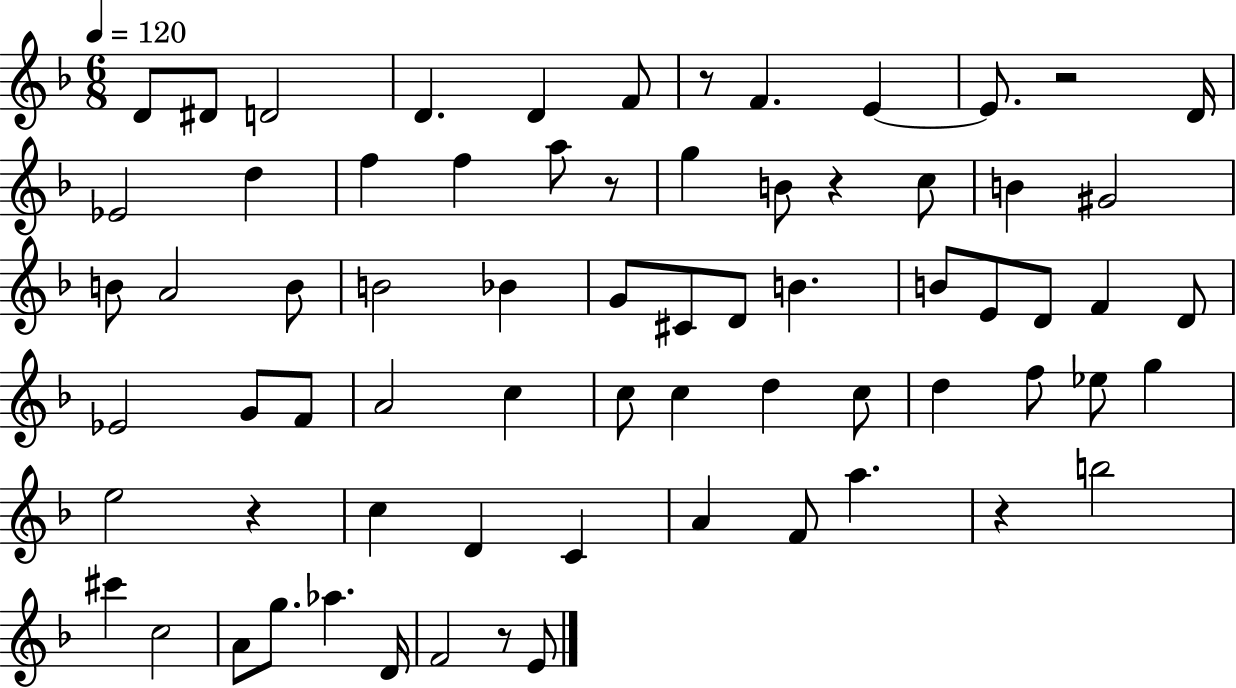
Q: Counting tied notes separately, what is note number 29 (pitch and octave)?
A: B4